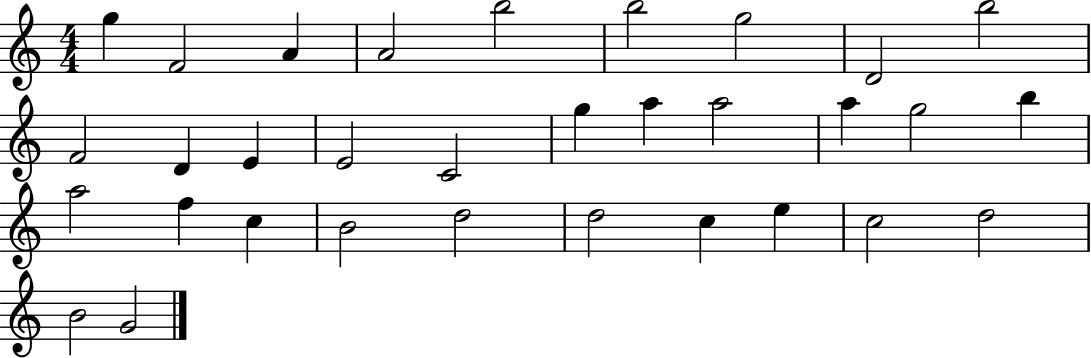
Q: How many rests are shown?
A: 0